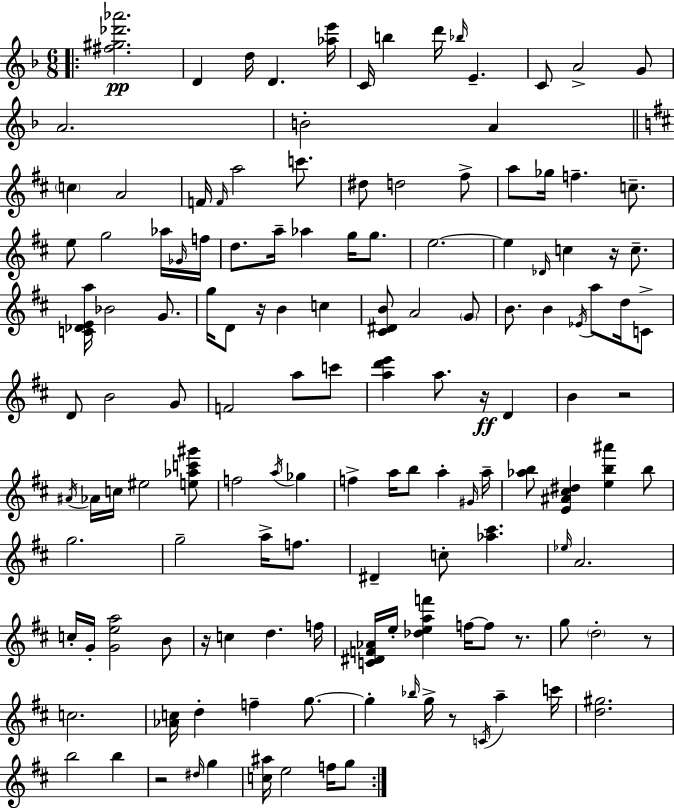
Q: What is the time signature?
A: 6/8